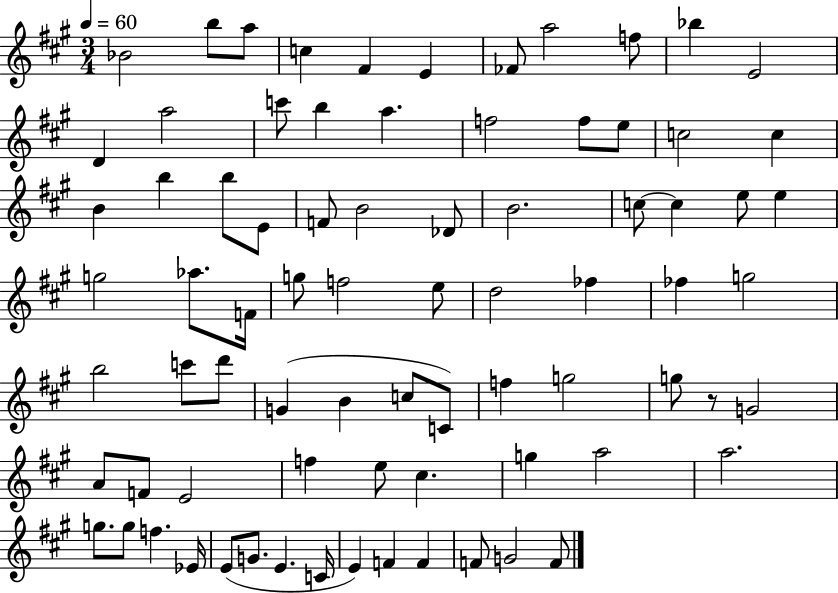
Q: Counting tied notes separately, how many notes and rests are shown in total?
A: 78